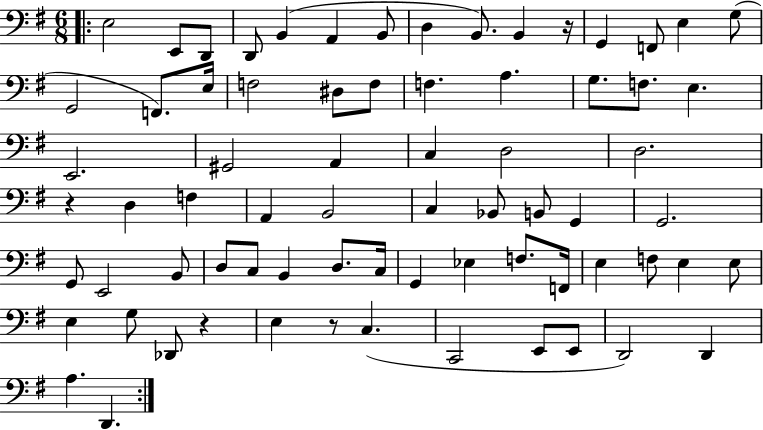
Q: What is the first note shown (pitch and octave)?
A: E3